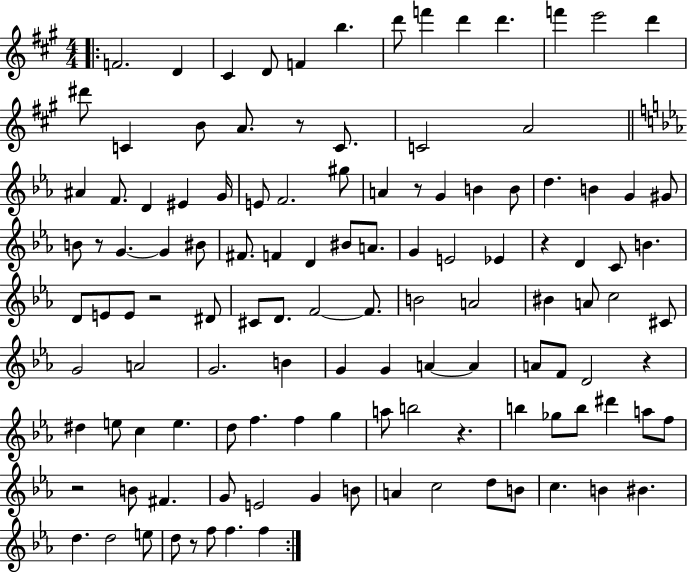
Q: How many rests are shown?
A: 9